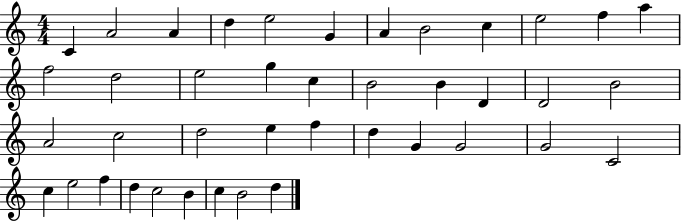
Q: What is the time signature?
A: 4/4